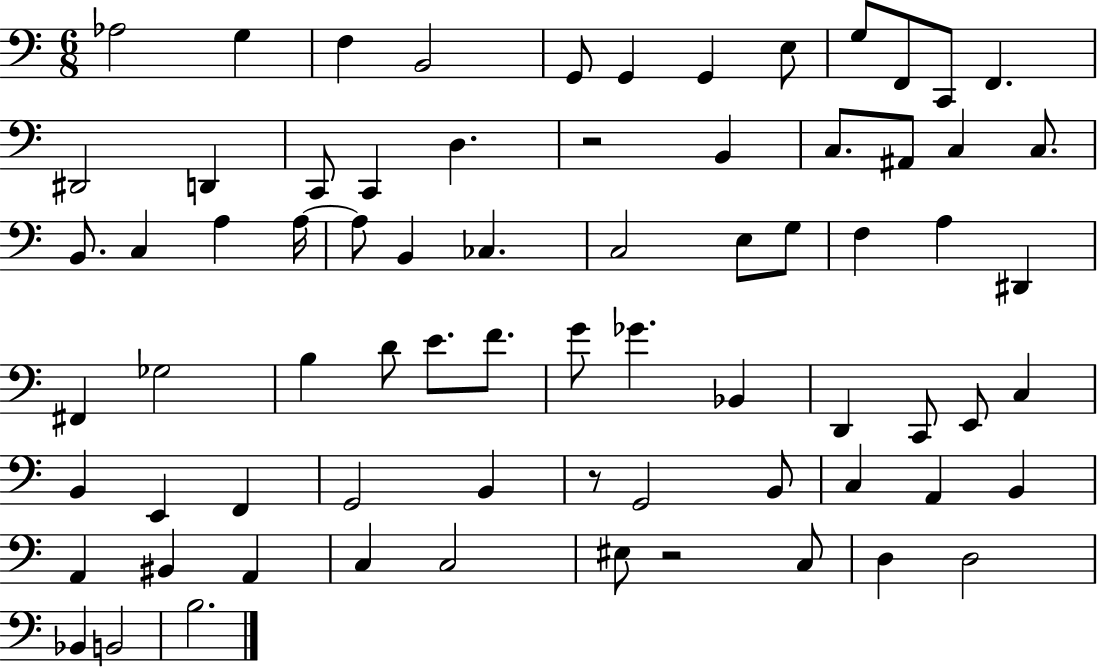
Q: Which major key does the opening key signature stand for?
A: C major